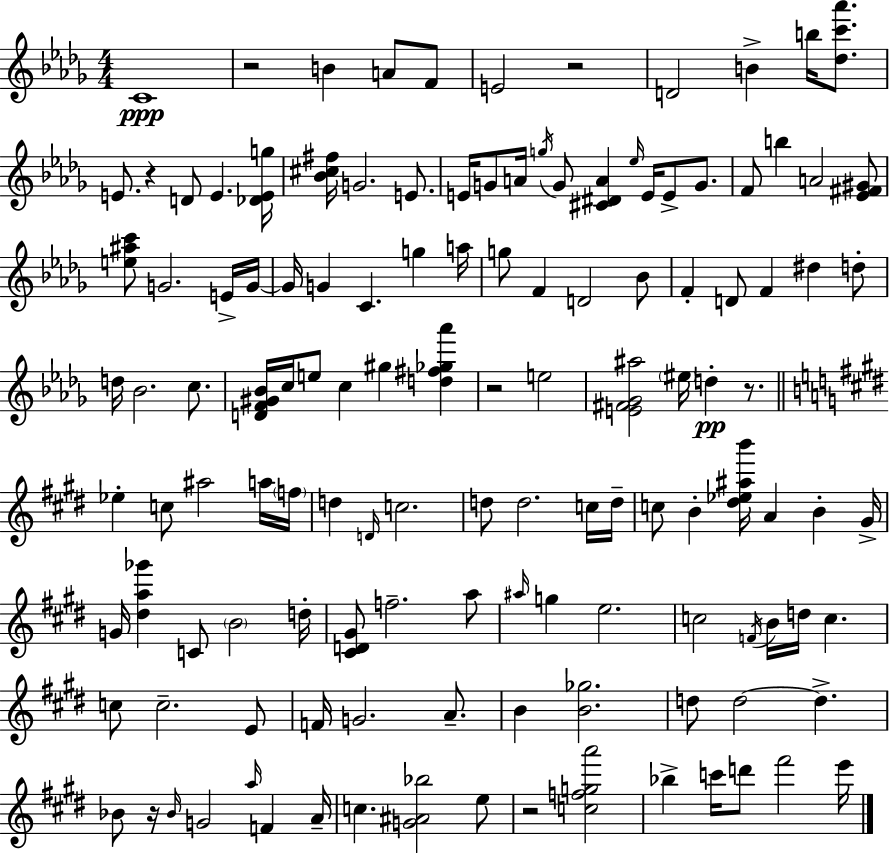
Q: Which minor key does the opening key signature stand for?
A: Bb minor